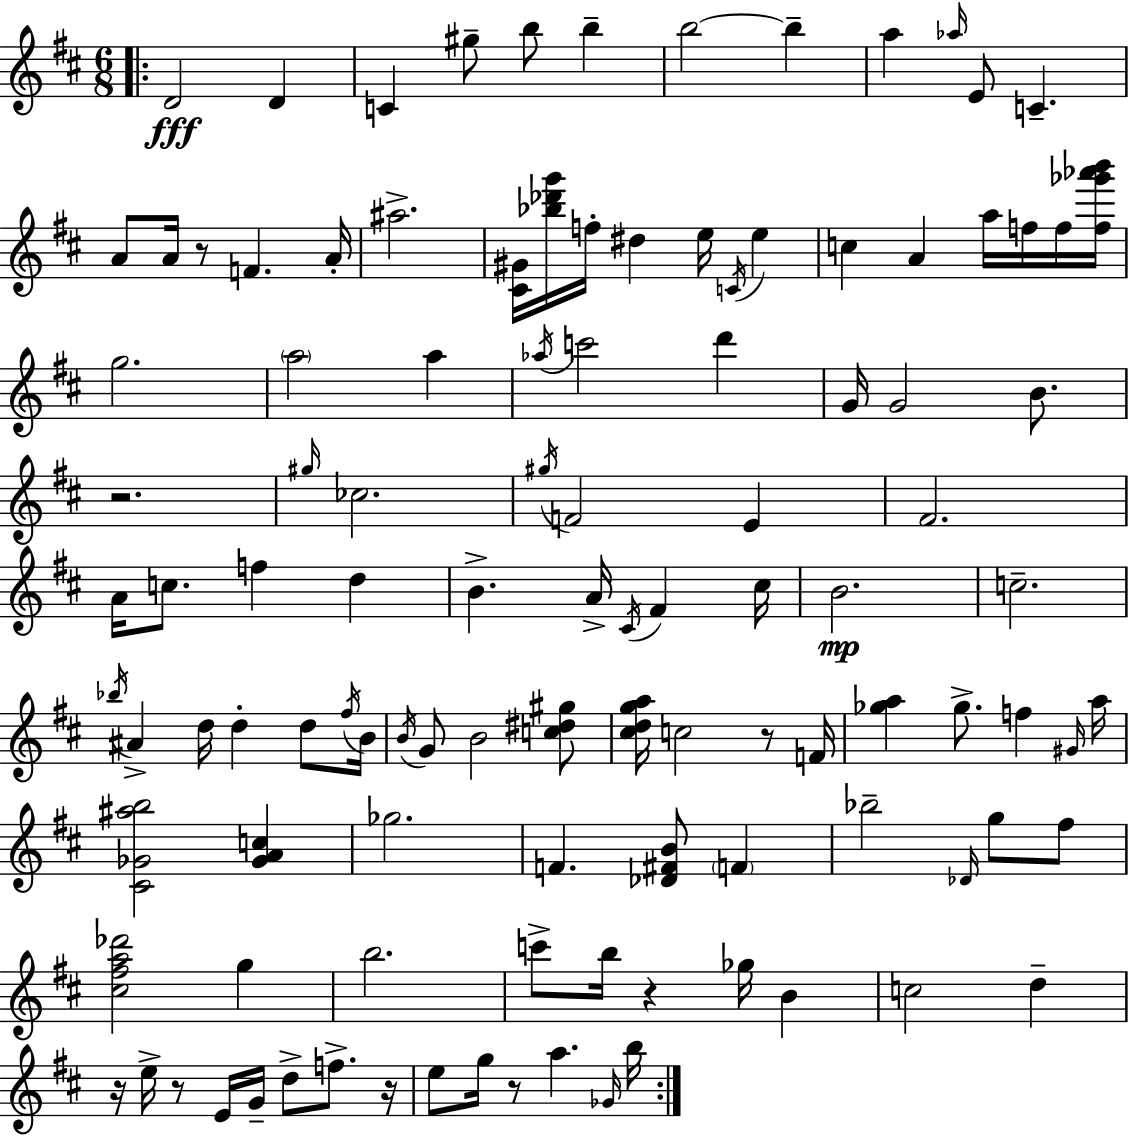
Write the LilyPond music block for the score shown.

{
  \clef treble
  \numericTimeSignature
  \time 6/8
  \key d \major
  \repeat volta 2 { \bar ".|:" d'2\fff d'4 | c'4 gis''8-- b''8 b''4-- | b''2~ b''4-- | a''4 \grace { aes''16 } e'8 c'4.-- | \break a'8 a'16 r8 f'4. a'16-. | ais''2.-> | <cis' gis'>16 <bes'' des''' g'''>16 f''16-. dis''4 e''16 \acciaccatura { c'16 } e''4 | c''4 a'4 a''16 f''16 f''16 <f'' ges''' aes''' b'''>16 | \break g''2. | \parenthesize a''2 a''4 | \acciaccatura { aes''16 } c'''2 d'''4 | g'16 g'2 b'8. | \break r2. | \grace { gis''16 } ces''2. | \acciaccatura { gis''16 } f'2 e'4 | fis'2. | \break a'16 c''8. f''4 d''4 | b'4.-> a'16-> \acciaccatura { cis'16 } fis'4 cis''16 | b'2.\mp | c''2.-- | \break \acciaccatura { bes''16 } ais'4-> d''16 d''4-. d''8 \acciaccatura { fis''16 } b'16 | \acciaccatura { b'16 } g'8 b'2 <c'' dis'' gis''>8 | <cis'' d'' g'' a''>16 c''2 r8 f'16 | <ges'' a''>4 ges''8.-> f''4 \grace { gis'16 } a''16 | \break <cis' ges' ais'' b''>2 <ges' a' c''>4 | ges''2. | f'4. <des' fis' b'>8 \parenthesize f'4 | bes''2-- \grace { des'16 } g''8 fis''8 | \break <cis'' fis'' a'' des'''>2 g''4 | b''2. | c'''8-> b''16 r4 ges''16 b'4 | c''2 d''4-- | \break r16 e''16-> r8 e'16 g'16-- d''8-> f''8.-> r16 | e''8 g''16 r8 a''4. \grace { ges'16 } b''16 | }
}